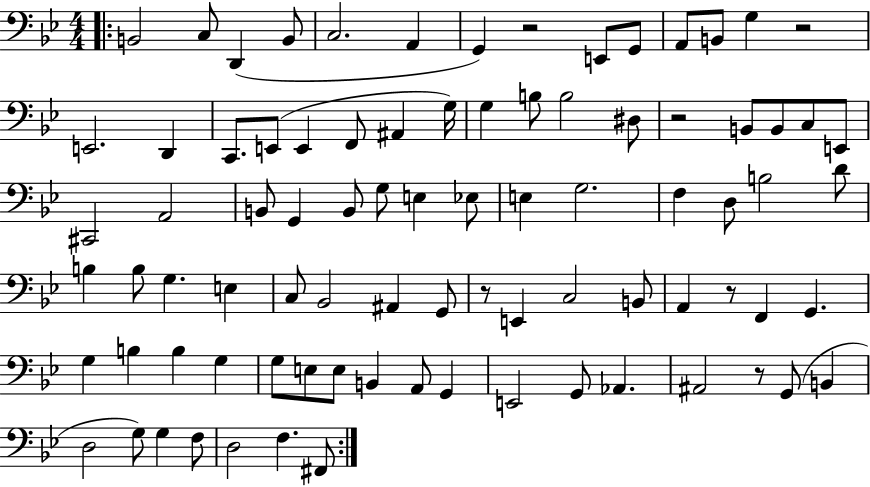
X:1
T:
M:4/4
L:1/8
K:Bb clef=bass
|: =B,,4 C, (D,,2 =B,, | C,6 A,,2 | G,,2) z4 =E,, G,, | A,, =B,, G,2 z4 |
=E,,6 D,,2 | C,,3/2 (=E,, =E,,2 F,, ^A,,2 G,/2) | G,2 =B, =B,4 ^D, | z4 =B,, =B,, C, =E,, |
^C,,4 A,,4 | =B,, G,,2 =B,, G, =E,2 _E, | =E,2 G,6 | F,2 D, =B,4 D |
=B,2 =B, G,3 =E,2 | C, B,,4 ^A,,2 G,, | z =E,,2 C,4 =B,, | A,,2 z F,,2 G,,3 |
G,2 =B,2 =B,2 G,2 | G, =E, =E, =B,,2 A,, G,,2 | =E,,4 G,, _A,,3 | ^A,,4 z (G,, =B,,2 |
D,4 G,) G,2 F, | D,4 F,3 ^F,, :|